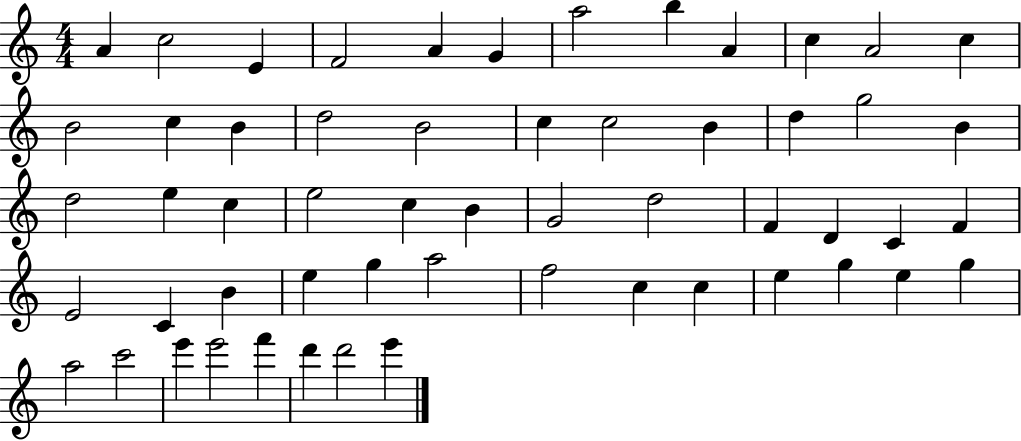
{
  \clef treble
  \numericTimeSignature
  \time 4/4
  \key c \major
  a'4 c''2 e'4 | f'2 a'4 g'4 | a''2 b''4 a'4 | c''4 a'2 c''4 | \break b'2 c''4 b'4 | d''2 b'2 | c''4 c''2 b'4 | d''4 g''2 b'4 | \break d''2 e''4 c''4 | e''2 c''4 b'4 | g'2 d''2 | f'4 d'4 c'4 f'4 | \break e'2 c'4 b'4 | e''4 g''4 a''2 | f''2 c''4 c''4 | e''4 g''4 e''4 g''4 | \break a''2 c'''2 | e'''4 e'''2 f'''4 | d'''4 d'''2 e'''4 | \bar "|."
}